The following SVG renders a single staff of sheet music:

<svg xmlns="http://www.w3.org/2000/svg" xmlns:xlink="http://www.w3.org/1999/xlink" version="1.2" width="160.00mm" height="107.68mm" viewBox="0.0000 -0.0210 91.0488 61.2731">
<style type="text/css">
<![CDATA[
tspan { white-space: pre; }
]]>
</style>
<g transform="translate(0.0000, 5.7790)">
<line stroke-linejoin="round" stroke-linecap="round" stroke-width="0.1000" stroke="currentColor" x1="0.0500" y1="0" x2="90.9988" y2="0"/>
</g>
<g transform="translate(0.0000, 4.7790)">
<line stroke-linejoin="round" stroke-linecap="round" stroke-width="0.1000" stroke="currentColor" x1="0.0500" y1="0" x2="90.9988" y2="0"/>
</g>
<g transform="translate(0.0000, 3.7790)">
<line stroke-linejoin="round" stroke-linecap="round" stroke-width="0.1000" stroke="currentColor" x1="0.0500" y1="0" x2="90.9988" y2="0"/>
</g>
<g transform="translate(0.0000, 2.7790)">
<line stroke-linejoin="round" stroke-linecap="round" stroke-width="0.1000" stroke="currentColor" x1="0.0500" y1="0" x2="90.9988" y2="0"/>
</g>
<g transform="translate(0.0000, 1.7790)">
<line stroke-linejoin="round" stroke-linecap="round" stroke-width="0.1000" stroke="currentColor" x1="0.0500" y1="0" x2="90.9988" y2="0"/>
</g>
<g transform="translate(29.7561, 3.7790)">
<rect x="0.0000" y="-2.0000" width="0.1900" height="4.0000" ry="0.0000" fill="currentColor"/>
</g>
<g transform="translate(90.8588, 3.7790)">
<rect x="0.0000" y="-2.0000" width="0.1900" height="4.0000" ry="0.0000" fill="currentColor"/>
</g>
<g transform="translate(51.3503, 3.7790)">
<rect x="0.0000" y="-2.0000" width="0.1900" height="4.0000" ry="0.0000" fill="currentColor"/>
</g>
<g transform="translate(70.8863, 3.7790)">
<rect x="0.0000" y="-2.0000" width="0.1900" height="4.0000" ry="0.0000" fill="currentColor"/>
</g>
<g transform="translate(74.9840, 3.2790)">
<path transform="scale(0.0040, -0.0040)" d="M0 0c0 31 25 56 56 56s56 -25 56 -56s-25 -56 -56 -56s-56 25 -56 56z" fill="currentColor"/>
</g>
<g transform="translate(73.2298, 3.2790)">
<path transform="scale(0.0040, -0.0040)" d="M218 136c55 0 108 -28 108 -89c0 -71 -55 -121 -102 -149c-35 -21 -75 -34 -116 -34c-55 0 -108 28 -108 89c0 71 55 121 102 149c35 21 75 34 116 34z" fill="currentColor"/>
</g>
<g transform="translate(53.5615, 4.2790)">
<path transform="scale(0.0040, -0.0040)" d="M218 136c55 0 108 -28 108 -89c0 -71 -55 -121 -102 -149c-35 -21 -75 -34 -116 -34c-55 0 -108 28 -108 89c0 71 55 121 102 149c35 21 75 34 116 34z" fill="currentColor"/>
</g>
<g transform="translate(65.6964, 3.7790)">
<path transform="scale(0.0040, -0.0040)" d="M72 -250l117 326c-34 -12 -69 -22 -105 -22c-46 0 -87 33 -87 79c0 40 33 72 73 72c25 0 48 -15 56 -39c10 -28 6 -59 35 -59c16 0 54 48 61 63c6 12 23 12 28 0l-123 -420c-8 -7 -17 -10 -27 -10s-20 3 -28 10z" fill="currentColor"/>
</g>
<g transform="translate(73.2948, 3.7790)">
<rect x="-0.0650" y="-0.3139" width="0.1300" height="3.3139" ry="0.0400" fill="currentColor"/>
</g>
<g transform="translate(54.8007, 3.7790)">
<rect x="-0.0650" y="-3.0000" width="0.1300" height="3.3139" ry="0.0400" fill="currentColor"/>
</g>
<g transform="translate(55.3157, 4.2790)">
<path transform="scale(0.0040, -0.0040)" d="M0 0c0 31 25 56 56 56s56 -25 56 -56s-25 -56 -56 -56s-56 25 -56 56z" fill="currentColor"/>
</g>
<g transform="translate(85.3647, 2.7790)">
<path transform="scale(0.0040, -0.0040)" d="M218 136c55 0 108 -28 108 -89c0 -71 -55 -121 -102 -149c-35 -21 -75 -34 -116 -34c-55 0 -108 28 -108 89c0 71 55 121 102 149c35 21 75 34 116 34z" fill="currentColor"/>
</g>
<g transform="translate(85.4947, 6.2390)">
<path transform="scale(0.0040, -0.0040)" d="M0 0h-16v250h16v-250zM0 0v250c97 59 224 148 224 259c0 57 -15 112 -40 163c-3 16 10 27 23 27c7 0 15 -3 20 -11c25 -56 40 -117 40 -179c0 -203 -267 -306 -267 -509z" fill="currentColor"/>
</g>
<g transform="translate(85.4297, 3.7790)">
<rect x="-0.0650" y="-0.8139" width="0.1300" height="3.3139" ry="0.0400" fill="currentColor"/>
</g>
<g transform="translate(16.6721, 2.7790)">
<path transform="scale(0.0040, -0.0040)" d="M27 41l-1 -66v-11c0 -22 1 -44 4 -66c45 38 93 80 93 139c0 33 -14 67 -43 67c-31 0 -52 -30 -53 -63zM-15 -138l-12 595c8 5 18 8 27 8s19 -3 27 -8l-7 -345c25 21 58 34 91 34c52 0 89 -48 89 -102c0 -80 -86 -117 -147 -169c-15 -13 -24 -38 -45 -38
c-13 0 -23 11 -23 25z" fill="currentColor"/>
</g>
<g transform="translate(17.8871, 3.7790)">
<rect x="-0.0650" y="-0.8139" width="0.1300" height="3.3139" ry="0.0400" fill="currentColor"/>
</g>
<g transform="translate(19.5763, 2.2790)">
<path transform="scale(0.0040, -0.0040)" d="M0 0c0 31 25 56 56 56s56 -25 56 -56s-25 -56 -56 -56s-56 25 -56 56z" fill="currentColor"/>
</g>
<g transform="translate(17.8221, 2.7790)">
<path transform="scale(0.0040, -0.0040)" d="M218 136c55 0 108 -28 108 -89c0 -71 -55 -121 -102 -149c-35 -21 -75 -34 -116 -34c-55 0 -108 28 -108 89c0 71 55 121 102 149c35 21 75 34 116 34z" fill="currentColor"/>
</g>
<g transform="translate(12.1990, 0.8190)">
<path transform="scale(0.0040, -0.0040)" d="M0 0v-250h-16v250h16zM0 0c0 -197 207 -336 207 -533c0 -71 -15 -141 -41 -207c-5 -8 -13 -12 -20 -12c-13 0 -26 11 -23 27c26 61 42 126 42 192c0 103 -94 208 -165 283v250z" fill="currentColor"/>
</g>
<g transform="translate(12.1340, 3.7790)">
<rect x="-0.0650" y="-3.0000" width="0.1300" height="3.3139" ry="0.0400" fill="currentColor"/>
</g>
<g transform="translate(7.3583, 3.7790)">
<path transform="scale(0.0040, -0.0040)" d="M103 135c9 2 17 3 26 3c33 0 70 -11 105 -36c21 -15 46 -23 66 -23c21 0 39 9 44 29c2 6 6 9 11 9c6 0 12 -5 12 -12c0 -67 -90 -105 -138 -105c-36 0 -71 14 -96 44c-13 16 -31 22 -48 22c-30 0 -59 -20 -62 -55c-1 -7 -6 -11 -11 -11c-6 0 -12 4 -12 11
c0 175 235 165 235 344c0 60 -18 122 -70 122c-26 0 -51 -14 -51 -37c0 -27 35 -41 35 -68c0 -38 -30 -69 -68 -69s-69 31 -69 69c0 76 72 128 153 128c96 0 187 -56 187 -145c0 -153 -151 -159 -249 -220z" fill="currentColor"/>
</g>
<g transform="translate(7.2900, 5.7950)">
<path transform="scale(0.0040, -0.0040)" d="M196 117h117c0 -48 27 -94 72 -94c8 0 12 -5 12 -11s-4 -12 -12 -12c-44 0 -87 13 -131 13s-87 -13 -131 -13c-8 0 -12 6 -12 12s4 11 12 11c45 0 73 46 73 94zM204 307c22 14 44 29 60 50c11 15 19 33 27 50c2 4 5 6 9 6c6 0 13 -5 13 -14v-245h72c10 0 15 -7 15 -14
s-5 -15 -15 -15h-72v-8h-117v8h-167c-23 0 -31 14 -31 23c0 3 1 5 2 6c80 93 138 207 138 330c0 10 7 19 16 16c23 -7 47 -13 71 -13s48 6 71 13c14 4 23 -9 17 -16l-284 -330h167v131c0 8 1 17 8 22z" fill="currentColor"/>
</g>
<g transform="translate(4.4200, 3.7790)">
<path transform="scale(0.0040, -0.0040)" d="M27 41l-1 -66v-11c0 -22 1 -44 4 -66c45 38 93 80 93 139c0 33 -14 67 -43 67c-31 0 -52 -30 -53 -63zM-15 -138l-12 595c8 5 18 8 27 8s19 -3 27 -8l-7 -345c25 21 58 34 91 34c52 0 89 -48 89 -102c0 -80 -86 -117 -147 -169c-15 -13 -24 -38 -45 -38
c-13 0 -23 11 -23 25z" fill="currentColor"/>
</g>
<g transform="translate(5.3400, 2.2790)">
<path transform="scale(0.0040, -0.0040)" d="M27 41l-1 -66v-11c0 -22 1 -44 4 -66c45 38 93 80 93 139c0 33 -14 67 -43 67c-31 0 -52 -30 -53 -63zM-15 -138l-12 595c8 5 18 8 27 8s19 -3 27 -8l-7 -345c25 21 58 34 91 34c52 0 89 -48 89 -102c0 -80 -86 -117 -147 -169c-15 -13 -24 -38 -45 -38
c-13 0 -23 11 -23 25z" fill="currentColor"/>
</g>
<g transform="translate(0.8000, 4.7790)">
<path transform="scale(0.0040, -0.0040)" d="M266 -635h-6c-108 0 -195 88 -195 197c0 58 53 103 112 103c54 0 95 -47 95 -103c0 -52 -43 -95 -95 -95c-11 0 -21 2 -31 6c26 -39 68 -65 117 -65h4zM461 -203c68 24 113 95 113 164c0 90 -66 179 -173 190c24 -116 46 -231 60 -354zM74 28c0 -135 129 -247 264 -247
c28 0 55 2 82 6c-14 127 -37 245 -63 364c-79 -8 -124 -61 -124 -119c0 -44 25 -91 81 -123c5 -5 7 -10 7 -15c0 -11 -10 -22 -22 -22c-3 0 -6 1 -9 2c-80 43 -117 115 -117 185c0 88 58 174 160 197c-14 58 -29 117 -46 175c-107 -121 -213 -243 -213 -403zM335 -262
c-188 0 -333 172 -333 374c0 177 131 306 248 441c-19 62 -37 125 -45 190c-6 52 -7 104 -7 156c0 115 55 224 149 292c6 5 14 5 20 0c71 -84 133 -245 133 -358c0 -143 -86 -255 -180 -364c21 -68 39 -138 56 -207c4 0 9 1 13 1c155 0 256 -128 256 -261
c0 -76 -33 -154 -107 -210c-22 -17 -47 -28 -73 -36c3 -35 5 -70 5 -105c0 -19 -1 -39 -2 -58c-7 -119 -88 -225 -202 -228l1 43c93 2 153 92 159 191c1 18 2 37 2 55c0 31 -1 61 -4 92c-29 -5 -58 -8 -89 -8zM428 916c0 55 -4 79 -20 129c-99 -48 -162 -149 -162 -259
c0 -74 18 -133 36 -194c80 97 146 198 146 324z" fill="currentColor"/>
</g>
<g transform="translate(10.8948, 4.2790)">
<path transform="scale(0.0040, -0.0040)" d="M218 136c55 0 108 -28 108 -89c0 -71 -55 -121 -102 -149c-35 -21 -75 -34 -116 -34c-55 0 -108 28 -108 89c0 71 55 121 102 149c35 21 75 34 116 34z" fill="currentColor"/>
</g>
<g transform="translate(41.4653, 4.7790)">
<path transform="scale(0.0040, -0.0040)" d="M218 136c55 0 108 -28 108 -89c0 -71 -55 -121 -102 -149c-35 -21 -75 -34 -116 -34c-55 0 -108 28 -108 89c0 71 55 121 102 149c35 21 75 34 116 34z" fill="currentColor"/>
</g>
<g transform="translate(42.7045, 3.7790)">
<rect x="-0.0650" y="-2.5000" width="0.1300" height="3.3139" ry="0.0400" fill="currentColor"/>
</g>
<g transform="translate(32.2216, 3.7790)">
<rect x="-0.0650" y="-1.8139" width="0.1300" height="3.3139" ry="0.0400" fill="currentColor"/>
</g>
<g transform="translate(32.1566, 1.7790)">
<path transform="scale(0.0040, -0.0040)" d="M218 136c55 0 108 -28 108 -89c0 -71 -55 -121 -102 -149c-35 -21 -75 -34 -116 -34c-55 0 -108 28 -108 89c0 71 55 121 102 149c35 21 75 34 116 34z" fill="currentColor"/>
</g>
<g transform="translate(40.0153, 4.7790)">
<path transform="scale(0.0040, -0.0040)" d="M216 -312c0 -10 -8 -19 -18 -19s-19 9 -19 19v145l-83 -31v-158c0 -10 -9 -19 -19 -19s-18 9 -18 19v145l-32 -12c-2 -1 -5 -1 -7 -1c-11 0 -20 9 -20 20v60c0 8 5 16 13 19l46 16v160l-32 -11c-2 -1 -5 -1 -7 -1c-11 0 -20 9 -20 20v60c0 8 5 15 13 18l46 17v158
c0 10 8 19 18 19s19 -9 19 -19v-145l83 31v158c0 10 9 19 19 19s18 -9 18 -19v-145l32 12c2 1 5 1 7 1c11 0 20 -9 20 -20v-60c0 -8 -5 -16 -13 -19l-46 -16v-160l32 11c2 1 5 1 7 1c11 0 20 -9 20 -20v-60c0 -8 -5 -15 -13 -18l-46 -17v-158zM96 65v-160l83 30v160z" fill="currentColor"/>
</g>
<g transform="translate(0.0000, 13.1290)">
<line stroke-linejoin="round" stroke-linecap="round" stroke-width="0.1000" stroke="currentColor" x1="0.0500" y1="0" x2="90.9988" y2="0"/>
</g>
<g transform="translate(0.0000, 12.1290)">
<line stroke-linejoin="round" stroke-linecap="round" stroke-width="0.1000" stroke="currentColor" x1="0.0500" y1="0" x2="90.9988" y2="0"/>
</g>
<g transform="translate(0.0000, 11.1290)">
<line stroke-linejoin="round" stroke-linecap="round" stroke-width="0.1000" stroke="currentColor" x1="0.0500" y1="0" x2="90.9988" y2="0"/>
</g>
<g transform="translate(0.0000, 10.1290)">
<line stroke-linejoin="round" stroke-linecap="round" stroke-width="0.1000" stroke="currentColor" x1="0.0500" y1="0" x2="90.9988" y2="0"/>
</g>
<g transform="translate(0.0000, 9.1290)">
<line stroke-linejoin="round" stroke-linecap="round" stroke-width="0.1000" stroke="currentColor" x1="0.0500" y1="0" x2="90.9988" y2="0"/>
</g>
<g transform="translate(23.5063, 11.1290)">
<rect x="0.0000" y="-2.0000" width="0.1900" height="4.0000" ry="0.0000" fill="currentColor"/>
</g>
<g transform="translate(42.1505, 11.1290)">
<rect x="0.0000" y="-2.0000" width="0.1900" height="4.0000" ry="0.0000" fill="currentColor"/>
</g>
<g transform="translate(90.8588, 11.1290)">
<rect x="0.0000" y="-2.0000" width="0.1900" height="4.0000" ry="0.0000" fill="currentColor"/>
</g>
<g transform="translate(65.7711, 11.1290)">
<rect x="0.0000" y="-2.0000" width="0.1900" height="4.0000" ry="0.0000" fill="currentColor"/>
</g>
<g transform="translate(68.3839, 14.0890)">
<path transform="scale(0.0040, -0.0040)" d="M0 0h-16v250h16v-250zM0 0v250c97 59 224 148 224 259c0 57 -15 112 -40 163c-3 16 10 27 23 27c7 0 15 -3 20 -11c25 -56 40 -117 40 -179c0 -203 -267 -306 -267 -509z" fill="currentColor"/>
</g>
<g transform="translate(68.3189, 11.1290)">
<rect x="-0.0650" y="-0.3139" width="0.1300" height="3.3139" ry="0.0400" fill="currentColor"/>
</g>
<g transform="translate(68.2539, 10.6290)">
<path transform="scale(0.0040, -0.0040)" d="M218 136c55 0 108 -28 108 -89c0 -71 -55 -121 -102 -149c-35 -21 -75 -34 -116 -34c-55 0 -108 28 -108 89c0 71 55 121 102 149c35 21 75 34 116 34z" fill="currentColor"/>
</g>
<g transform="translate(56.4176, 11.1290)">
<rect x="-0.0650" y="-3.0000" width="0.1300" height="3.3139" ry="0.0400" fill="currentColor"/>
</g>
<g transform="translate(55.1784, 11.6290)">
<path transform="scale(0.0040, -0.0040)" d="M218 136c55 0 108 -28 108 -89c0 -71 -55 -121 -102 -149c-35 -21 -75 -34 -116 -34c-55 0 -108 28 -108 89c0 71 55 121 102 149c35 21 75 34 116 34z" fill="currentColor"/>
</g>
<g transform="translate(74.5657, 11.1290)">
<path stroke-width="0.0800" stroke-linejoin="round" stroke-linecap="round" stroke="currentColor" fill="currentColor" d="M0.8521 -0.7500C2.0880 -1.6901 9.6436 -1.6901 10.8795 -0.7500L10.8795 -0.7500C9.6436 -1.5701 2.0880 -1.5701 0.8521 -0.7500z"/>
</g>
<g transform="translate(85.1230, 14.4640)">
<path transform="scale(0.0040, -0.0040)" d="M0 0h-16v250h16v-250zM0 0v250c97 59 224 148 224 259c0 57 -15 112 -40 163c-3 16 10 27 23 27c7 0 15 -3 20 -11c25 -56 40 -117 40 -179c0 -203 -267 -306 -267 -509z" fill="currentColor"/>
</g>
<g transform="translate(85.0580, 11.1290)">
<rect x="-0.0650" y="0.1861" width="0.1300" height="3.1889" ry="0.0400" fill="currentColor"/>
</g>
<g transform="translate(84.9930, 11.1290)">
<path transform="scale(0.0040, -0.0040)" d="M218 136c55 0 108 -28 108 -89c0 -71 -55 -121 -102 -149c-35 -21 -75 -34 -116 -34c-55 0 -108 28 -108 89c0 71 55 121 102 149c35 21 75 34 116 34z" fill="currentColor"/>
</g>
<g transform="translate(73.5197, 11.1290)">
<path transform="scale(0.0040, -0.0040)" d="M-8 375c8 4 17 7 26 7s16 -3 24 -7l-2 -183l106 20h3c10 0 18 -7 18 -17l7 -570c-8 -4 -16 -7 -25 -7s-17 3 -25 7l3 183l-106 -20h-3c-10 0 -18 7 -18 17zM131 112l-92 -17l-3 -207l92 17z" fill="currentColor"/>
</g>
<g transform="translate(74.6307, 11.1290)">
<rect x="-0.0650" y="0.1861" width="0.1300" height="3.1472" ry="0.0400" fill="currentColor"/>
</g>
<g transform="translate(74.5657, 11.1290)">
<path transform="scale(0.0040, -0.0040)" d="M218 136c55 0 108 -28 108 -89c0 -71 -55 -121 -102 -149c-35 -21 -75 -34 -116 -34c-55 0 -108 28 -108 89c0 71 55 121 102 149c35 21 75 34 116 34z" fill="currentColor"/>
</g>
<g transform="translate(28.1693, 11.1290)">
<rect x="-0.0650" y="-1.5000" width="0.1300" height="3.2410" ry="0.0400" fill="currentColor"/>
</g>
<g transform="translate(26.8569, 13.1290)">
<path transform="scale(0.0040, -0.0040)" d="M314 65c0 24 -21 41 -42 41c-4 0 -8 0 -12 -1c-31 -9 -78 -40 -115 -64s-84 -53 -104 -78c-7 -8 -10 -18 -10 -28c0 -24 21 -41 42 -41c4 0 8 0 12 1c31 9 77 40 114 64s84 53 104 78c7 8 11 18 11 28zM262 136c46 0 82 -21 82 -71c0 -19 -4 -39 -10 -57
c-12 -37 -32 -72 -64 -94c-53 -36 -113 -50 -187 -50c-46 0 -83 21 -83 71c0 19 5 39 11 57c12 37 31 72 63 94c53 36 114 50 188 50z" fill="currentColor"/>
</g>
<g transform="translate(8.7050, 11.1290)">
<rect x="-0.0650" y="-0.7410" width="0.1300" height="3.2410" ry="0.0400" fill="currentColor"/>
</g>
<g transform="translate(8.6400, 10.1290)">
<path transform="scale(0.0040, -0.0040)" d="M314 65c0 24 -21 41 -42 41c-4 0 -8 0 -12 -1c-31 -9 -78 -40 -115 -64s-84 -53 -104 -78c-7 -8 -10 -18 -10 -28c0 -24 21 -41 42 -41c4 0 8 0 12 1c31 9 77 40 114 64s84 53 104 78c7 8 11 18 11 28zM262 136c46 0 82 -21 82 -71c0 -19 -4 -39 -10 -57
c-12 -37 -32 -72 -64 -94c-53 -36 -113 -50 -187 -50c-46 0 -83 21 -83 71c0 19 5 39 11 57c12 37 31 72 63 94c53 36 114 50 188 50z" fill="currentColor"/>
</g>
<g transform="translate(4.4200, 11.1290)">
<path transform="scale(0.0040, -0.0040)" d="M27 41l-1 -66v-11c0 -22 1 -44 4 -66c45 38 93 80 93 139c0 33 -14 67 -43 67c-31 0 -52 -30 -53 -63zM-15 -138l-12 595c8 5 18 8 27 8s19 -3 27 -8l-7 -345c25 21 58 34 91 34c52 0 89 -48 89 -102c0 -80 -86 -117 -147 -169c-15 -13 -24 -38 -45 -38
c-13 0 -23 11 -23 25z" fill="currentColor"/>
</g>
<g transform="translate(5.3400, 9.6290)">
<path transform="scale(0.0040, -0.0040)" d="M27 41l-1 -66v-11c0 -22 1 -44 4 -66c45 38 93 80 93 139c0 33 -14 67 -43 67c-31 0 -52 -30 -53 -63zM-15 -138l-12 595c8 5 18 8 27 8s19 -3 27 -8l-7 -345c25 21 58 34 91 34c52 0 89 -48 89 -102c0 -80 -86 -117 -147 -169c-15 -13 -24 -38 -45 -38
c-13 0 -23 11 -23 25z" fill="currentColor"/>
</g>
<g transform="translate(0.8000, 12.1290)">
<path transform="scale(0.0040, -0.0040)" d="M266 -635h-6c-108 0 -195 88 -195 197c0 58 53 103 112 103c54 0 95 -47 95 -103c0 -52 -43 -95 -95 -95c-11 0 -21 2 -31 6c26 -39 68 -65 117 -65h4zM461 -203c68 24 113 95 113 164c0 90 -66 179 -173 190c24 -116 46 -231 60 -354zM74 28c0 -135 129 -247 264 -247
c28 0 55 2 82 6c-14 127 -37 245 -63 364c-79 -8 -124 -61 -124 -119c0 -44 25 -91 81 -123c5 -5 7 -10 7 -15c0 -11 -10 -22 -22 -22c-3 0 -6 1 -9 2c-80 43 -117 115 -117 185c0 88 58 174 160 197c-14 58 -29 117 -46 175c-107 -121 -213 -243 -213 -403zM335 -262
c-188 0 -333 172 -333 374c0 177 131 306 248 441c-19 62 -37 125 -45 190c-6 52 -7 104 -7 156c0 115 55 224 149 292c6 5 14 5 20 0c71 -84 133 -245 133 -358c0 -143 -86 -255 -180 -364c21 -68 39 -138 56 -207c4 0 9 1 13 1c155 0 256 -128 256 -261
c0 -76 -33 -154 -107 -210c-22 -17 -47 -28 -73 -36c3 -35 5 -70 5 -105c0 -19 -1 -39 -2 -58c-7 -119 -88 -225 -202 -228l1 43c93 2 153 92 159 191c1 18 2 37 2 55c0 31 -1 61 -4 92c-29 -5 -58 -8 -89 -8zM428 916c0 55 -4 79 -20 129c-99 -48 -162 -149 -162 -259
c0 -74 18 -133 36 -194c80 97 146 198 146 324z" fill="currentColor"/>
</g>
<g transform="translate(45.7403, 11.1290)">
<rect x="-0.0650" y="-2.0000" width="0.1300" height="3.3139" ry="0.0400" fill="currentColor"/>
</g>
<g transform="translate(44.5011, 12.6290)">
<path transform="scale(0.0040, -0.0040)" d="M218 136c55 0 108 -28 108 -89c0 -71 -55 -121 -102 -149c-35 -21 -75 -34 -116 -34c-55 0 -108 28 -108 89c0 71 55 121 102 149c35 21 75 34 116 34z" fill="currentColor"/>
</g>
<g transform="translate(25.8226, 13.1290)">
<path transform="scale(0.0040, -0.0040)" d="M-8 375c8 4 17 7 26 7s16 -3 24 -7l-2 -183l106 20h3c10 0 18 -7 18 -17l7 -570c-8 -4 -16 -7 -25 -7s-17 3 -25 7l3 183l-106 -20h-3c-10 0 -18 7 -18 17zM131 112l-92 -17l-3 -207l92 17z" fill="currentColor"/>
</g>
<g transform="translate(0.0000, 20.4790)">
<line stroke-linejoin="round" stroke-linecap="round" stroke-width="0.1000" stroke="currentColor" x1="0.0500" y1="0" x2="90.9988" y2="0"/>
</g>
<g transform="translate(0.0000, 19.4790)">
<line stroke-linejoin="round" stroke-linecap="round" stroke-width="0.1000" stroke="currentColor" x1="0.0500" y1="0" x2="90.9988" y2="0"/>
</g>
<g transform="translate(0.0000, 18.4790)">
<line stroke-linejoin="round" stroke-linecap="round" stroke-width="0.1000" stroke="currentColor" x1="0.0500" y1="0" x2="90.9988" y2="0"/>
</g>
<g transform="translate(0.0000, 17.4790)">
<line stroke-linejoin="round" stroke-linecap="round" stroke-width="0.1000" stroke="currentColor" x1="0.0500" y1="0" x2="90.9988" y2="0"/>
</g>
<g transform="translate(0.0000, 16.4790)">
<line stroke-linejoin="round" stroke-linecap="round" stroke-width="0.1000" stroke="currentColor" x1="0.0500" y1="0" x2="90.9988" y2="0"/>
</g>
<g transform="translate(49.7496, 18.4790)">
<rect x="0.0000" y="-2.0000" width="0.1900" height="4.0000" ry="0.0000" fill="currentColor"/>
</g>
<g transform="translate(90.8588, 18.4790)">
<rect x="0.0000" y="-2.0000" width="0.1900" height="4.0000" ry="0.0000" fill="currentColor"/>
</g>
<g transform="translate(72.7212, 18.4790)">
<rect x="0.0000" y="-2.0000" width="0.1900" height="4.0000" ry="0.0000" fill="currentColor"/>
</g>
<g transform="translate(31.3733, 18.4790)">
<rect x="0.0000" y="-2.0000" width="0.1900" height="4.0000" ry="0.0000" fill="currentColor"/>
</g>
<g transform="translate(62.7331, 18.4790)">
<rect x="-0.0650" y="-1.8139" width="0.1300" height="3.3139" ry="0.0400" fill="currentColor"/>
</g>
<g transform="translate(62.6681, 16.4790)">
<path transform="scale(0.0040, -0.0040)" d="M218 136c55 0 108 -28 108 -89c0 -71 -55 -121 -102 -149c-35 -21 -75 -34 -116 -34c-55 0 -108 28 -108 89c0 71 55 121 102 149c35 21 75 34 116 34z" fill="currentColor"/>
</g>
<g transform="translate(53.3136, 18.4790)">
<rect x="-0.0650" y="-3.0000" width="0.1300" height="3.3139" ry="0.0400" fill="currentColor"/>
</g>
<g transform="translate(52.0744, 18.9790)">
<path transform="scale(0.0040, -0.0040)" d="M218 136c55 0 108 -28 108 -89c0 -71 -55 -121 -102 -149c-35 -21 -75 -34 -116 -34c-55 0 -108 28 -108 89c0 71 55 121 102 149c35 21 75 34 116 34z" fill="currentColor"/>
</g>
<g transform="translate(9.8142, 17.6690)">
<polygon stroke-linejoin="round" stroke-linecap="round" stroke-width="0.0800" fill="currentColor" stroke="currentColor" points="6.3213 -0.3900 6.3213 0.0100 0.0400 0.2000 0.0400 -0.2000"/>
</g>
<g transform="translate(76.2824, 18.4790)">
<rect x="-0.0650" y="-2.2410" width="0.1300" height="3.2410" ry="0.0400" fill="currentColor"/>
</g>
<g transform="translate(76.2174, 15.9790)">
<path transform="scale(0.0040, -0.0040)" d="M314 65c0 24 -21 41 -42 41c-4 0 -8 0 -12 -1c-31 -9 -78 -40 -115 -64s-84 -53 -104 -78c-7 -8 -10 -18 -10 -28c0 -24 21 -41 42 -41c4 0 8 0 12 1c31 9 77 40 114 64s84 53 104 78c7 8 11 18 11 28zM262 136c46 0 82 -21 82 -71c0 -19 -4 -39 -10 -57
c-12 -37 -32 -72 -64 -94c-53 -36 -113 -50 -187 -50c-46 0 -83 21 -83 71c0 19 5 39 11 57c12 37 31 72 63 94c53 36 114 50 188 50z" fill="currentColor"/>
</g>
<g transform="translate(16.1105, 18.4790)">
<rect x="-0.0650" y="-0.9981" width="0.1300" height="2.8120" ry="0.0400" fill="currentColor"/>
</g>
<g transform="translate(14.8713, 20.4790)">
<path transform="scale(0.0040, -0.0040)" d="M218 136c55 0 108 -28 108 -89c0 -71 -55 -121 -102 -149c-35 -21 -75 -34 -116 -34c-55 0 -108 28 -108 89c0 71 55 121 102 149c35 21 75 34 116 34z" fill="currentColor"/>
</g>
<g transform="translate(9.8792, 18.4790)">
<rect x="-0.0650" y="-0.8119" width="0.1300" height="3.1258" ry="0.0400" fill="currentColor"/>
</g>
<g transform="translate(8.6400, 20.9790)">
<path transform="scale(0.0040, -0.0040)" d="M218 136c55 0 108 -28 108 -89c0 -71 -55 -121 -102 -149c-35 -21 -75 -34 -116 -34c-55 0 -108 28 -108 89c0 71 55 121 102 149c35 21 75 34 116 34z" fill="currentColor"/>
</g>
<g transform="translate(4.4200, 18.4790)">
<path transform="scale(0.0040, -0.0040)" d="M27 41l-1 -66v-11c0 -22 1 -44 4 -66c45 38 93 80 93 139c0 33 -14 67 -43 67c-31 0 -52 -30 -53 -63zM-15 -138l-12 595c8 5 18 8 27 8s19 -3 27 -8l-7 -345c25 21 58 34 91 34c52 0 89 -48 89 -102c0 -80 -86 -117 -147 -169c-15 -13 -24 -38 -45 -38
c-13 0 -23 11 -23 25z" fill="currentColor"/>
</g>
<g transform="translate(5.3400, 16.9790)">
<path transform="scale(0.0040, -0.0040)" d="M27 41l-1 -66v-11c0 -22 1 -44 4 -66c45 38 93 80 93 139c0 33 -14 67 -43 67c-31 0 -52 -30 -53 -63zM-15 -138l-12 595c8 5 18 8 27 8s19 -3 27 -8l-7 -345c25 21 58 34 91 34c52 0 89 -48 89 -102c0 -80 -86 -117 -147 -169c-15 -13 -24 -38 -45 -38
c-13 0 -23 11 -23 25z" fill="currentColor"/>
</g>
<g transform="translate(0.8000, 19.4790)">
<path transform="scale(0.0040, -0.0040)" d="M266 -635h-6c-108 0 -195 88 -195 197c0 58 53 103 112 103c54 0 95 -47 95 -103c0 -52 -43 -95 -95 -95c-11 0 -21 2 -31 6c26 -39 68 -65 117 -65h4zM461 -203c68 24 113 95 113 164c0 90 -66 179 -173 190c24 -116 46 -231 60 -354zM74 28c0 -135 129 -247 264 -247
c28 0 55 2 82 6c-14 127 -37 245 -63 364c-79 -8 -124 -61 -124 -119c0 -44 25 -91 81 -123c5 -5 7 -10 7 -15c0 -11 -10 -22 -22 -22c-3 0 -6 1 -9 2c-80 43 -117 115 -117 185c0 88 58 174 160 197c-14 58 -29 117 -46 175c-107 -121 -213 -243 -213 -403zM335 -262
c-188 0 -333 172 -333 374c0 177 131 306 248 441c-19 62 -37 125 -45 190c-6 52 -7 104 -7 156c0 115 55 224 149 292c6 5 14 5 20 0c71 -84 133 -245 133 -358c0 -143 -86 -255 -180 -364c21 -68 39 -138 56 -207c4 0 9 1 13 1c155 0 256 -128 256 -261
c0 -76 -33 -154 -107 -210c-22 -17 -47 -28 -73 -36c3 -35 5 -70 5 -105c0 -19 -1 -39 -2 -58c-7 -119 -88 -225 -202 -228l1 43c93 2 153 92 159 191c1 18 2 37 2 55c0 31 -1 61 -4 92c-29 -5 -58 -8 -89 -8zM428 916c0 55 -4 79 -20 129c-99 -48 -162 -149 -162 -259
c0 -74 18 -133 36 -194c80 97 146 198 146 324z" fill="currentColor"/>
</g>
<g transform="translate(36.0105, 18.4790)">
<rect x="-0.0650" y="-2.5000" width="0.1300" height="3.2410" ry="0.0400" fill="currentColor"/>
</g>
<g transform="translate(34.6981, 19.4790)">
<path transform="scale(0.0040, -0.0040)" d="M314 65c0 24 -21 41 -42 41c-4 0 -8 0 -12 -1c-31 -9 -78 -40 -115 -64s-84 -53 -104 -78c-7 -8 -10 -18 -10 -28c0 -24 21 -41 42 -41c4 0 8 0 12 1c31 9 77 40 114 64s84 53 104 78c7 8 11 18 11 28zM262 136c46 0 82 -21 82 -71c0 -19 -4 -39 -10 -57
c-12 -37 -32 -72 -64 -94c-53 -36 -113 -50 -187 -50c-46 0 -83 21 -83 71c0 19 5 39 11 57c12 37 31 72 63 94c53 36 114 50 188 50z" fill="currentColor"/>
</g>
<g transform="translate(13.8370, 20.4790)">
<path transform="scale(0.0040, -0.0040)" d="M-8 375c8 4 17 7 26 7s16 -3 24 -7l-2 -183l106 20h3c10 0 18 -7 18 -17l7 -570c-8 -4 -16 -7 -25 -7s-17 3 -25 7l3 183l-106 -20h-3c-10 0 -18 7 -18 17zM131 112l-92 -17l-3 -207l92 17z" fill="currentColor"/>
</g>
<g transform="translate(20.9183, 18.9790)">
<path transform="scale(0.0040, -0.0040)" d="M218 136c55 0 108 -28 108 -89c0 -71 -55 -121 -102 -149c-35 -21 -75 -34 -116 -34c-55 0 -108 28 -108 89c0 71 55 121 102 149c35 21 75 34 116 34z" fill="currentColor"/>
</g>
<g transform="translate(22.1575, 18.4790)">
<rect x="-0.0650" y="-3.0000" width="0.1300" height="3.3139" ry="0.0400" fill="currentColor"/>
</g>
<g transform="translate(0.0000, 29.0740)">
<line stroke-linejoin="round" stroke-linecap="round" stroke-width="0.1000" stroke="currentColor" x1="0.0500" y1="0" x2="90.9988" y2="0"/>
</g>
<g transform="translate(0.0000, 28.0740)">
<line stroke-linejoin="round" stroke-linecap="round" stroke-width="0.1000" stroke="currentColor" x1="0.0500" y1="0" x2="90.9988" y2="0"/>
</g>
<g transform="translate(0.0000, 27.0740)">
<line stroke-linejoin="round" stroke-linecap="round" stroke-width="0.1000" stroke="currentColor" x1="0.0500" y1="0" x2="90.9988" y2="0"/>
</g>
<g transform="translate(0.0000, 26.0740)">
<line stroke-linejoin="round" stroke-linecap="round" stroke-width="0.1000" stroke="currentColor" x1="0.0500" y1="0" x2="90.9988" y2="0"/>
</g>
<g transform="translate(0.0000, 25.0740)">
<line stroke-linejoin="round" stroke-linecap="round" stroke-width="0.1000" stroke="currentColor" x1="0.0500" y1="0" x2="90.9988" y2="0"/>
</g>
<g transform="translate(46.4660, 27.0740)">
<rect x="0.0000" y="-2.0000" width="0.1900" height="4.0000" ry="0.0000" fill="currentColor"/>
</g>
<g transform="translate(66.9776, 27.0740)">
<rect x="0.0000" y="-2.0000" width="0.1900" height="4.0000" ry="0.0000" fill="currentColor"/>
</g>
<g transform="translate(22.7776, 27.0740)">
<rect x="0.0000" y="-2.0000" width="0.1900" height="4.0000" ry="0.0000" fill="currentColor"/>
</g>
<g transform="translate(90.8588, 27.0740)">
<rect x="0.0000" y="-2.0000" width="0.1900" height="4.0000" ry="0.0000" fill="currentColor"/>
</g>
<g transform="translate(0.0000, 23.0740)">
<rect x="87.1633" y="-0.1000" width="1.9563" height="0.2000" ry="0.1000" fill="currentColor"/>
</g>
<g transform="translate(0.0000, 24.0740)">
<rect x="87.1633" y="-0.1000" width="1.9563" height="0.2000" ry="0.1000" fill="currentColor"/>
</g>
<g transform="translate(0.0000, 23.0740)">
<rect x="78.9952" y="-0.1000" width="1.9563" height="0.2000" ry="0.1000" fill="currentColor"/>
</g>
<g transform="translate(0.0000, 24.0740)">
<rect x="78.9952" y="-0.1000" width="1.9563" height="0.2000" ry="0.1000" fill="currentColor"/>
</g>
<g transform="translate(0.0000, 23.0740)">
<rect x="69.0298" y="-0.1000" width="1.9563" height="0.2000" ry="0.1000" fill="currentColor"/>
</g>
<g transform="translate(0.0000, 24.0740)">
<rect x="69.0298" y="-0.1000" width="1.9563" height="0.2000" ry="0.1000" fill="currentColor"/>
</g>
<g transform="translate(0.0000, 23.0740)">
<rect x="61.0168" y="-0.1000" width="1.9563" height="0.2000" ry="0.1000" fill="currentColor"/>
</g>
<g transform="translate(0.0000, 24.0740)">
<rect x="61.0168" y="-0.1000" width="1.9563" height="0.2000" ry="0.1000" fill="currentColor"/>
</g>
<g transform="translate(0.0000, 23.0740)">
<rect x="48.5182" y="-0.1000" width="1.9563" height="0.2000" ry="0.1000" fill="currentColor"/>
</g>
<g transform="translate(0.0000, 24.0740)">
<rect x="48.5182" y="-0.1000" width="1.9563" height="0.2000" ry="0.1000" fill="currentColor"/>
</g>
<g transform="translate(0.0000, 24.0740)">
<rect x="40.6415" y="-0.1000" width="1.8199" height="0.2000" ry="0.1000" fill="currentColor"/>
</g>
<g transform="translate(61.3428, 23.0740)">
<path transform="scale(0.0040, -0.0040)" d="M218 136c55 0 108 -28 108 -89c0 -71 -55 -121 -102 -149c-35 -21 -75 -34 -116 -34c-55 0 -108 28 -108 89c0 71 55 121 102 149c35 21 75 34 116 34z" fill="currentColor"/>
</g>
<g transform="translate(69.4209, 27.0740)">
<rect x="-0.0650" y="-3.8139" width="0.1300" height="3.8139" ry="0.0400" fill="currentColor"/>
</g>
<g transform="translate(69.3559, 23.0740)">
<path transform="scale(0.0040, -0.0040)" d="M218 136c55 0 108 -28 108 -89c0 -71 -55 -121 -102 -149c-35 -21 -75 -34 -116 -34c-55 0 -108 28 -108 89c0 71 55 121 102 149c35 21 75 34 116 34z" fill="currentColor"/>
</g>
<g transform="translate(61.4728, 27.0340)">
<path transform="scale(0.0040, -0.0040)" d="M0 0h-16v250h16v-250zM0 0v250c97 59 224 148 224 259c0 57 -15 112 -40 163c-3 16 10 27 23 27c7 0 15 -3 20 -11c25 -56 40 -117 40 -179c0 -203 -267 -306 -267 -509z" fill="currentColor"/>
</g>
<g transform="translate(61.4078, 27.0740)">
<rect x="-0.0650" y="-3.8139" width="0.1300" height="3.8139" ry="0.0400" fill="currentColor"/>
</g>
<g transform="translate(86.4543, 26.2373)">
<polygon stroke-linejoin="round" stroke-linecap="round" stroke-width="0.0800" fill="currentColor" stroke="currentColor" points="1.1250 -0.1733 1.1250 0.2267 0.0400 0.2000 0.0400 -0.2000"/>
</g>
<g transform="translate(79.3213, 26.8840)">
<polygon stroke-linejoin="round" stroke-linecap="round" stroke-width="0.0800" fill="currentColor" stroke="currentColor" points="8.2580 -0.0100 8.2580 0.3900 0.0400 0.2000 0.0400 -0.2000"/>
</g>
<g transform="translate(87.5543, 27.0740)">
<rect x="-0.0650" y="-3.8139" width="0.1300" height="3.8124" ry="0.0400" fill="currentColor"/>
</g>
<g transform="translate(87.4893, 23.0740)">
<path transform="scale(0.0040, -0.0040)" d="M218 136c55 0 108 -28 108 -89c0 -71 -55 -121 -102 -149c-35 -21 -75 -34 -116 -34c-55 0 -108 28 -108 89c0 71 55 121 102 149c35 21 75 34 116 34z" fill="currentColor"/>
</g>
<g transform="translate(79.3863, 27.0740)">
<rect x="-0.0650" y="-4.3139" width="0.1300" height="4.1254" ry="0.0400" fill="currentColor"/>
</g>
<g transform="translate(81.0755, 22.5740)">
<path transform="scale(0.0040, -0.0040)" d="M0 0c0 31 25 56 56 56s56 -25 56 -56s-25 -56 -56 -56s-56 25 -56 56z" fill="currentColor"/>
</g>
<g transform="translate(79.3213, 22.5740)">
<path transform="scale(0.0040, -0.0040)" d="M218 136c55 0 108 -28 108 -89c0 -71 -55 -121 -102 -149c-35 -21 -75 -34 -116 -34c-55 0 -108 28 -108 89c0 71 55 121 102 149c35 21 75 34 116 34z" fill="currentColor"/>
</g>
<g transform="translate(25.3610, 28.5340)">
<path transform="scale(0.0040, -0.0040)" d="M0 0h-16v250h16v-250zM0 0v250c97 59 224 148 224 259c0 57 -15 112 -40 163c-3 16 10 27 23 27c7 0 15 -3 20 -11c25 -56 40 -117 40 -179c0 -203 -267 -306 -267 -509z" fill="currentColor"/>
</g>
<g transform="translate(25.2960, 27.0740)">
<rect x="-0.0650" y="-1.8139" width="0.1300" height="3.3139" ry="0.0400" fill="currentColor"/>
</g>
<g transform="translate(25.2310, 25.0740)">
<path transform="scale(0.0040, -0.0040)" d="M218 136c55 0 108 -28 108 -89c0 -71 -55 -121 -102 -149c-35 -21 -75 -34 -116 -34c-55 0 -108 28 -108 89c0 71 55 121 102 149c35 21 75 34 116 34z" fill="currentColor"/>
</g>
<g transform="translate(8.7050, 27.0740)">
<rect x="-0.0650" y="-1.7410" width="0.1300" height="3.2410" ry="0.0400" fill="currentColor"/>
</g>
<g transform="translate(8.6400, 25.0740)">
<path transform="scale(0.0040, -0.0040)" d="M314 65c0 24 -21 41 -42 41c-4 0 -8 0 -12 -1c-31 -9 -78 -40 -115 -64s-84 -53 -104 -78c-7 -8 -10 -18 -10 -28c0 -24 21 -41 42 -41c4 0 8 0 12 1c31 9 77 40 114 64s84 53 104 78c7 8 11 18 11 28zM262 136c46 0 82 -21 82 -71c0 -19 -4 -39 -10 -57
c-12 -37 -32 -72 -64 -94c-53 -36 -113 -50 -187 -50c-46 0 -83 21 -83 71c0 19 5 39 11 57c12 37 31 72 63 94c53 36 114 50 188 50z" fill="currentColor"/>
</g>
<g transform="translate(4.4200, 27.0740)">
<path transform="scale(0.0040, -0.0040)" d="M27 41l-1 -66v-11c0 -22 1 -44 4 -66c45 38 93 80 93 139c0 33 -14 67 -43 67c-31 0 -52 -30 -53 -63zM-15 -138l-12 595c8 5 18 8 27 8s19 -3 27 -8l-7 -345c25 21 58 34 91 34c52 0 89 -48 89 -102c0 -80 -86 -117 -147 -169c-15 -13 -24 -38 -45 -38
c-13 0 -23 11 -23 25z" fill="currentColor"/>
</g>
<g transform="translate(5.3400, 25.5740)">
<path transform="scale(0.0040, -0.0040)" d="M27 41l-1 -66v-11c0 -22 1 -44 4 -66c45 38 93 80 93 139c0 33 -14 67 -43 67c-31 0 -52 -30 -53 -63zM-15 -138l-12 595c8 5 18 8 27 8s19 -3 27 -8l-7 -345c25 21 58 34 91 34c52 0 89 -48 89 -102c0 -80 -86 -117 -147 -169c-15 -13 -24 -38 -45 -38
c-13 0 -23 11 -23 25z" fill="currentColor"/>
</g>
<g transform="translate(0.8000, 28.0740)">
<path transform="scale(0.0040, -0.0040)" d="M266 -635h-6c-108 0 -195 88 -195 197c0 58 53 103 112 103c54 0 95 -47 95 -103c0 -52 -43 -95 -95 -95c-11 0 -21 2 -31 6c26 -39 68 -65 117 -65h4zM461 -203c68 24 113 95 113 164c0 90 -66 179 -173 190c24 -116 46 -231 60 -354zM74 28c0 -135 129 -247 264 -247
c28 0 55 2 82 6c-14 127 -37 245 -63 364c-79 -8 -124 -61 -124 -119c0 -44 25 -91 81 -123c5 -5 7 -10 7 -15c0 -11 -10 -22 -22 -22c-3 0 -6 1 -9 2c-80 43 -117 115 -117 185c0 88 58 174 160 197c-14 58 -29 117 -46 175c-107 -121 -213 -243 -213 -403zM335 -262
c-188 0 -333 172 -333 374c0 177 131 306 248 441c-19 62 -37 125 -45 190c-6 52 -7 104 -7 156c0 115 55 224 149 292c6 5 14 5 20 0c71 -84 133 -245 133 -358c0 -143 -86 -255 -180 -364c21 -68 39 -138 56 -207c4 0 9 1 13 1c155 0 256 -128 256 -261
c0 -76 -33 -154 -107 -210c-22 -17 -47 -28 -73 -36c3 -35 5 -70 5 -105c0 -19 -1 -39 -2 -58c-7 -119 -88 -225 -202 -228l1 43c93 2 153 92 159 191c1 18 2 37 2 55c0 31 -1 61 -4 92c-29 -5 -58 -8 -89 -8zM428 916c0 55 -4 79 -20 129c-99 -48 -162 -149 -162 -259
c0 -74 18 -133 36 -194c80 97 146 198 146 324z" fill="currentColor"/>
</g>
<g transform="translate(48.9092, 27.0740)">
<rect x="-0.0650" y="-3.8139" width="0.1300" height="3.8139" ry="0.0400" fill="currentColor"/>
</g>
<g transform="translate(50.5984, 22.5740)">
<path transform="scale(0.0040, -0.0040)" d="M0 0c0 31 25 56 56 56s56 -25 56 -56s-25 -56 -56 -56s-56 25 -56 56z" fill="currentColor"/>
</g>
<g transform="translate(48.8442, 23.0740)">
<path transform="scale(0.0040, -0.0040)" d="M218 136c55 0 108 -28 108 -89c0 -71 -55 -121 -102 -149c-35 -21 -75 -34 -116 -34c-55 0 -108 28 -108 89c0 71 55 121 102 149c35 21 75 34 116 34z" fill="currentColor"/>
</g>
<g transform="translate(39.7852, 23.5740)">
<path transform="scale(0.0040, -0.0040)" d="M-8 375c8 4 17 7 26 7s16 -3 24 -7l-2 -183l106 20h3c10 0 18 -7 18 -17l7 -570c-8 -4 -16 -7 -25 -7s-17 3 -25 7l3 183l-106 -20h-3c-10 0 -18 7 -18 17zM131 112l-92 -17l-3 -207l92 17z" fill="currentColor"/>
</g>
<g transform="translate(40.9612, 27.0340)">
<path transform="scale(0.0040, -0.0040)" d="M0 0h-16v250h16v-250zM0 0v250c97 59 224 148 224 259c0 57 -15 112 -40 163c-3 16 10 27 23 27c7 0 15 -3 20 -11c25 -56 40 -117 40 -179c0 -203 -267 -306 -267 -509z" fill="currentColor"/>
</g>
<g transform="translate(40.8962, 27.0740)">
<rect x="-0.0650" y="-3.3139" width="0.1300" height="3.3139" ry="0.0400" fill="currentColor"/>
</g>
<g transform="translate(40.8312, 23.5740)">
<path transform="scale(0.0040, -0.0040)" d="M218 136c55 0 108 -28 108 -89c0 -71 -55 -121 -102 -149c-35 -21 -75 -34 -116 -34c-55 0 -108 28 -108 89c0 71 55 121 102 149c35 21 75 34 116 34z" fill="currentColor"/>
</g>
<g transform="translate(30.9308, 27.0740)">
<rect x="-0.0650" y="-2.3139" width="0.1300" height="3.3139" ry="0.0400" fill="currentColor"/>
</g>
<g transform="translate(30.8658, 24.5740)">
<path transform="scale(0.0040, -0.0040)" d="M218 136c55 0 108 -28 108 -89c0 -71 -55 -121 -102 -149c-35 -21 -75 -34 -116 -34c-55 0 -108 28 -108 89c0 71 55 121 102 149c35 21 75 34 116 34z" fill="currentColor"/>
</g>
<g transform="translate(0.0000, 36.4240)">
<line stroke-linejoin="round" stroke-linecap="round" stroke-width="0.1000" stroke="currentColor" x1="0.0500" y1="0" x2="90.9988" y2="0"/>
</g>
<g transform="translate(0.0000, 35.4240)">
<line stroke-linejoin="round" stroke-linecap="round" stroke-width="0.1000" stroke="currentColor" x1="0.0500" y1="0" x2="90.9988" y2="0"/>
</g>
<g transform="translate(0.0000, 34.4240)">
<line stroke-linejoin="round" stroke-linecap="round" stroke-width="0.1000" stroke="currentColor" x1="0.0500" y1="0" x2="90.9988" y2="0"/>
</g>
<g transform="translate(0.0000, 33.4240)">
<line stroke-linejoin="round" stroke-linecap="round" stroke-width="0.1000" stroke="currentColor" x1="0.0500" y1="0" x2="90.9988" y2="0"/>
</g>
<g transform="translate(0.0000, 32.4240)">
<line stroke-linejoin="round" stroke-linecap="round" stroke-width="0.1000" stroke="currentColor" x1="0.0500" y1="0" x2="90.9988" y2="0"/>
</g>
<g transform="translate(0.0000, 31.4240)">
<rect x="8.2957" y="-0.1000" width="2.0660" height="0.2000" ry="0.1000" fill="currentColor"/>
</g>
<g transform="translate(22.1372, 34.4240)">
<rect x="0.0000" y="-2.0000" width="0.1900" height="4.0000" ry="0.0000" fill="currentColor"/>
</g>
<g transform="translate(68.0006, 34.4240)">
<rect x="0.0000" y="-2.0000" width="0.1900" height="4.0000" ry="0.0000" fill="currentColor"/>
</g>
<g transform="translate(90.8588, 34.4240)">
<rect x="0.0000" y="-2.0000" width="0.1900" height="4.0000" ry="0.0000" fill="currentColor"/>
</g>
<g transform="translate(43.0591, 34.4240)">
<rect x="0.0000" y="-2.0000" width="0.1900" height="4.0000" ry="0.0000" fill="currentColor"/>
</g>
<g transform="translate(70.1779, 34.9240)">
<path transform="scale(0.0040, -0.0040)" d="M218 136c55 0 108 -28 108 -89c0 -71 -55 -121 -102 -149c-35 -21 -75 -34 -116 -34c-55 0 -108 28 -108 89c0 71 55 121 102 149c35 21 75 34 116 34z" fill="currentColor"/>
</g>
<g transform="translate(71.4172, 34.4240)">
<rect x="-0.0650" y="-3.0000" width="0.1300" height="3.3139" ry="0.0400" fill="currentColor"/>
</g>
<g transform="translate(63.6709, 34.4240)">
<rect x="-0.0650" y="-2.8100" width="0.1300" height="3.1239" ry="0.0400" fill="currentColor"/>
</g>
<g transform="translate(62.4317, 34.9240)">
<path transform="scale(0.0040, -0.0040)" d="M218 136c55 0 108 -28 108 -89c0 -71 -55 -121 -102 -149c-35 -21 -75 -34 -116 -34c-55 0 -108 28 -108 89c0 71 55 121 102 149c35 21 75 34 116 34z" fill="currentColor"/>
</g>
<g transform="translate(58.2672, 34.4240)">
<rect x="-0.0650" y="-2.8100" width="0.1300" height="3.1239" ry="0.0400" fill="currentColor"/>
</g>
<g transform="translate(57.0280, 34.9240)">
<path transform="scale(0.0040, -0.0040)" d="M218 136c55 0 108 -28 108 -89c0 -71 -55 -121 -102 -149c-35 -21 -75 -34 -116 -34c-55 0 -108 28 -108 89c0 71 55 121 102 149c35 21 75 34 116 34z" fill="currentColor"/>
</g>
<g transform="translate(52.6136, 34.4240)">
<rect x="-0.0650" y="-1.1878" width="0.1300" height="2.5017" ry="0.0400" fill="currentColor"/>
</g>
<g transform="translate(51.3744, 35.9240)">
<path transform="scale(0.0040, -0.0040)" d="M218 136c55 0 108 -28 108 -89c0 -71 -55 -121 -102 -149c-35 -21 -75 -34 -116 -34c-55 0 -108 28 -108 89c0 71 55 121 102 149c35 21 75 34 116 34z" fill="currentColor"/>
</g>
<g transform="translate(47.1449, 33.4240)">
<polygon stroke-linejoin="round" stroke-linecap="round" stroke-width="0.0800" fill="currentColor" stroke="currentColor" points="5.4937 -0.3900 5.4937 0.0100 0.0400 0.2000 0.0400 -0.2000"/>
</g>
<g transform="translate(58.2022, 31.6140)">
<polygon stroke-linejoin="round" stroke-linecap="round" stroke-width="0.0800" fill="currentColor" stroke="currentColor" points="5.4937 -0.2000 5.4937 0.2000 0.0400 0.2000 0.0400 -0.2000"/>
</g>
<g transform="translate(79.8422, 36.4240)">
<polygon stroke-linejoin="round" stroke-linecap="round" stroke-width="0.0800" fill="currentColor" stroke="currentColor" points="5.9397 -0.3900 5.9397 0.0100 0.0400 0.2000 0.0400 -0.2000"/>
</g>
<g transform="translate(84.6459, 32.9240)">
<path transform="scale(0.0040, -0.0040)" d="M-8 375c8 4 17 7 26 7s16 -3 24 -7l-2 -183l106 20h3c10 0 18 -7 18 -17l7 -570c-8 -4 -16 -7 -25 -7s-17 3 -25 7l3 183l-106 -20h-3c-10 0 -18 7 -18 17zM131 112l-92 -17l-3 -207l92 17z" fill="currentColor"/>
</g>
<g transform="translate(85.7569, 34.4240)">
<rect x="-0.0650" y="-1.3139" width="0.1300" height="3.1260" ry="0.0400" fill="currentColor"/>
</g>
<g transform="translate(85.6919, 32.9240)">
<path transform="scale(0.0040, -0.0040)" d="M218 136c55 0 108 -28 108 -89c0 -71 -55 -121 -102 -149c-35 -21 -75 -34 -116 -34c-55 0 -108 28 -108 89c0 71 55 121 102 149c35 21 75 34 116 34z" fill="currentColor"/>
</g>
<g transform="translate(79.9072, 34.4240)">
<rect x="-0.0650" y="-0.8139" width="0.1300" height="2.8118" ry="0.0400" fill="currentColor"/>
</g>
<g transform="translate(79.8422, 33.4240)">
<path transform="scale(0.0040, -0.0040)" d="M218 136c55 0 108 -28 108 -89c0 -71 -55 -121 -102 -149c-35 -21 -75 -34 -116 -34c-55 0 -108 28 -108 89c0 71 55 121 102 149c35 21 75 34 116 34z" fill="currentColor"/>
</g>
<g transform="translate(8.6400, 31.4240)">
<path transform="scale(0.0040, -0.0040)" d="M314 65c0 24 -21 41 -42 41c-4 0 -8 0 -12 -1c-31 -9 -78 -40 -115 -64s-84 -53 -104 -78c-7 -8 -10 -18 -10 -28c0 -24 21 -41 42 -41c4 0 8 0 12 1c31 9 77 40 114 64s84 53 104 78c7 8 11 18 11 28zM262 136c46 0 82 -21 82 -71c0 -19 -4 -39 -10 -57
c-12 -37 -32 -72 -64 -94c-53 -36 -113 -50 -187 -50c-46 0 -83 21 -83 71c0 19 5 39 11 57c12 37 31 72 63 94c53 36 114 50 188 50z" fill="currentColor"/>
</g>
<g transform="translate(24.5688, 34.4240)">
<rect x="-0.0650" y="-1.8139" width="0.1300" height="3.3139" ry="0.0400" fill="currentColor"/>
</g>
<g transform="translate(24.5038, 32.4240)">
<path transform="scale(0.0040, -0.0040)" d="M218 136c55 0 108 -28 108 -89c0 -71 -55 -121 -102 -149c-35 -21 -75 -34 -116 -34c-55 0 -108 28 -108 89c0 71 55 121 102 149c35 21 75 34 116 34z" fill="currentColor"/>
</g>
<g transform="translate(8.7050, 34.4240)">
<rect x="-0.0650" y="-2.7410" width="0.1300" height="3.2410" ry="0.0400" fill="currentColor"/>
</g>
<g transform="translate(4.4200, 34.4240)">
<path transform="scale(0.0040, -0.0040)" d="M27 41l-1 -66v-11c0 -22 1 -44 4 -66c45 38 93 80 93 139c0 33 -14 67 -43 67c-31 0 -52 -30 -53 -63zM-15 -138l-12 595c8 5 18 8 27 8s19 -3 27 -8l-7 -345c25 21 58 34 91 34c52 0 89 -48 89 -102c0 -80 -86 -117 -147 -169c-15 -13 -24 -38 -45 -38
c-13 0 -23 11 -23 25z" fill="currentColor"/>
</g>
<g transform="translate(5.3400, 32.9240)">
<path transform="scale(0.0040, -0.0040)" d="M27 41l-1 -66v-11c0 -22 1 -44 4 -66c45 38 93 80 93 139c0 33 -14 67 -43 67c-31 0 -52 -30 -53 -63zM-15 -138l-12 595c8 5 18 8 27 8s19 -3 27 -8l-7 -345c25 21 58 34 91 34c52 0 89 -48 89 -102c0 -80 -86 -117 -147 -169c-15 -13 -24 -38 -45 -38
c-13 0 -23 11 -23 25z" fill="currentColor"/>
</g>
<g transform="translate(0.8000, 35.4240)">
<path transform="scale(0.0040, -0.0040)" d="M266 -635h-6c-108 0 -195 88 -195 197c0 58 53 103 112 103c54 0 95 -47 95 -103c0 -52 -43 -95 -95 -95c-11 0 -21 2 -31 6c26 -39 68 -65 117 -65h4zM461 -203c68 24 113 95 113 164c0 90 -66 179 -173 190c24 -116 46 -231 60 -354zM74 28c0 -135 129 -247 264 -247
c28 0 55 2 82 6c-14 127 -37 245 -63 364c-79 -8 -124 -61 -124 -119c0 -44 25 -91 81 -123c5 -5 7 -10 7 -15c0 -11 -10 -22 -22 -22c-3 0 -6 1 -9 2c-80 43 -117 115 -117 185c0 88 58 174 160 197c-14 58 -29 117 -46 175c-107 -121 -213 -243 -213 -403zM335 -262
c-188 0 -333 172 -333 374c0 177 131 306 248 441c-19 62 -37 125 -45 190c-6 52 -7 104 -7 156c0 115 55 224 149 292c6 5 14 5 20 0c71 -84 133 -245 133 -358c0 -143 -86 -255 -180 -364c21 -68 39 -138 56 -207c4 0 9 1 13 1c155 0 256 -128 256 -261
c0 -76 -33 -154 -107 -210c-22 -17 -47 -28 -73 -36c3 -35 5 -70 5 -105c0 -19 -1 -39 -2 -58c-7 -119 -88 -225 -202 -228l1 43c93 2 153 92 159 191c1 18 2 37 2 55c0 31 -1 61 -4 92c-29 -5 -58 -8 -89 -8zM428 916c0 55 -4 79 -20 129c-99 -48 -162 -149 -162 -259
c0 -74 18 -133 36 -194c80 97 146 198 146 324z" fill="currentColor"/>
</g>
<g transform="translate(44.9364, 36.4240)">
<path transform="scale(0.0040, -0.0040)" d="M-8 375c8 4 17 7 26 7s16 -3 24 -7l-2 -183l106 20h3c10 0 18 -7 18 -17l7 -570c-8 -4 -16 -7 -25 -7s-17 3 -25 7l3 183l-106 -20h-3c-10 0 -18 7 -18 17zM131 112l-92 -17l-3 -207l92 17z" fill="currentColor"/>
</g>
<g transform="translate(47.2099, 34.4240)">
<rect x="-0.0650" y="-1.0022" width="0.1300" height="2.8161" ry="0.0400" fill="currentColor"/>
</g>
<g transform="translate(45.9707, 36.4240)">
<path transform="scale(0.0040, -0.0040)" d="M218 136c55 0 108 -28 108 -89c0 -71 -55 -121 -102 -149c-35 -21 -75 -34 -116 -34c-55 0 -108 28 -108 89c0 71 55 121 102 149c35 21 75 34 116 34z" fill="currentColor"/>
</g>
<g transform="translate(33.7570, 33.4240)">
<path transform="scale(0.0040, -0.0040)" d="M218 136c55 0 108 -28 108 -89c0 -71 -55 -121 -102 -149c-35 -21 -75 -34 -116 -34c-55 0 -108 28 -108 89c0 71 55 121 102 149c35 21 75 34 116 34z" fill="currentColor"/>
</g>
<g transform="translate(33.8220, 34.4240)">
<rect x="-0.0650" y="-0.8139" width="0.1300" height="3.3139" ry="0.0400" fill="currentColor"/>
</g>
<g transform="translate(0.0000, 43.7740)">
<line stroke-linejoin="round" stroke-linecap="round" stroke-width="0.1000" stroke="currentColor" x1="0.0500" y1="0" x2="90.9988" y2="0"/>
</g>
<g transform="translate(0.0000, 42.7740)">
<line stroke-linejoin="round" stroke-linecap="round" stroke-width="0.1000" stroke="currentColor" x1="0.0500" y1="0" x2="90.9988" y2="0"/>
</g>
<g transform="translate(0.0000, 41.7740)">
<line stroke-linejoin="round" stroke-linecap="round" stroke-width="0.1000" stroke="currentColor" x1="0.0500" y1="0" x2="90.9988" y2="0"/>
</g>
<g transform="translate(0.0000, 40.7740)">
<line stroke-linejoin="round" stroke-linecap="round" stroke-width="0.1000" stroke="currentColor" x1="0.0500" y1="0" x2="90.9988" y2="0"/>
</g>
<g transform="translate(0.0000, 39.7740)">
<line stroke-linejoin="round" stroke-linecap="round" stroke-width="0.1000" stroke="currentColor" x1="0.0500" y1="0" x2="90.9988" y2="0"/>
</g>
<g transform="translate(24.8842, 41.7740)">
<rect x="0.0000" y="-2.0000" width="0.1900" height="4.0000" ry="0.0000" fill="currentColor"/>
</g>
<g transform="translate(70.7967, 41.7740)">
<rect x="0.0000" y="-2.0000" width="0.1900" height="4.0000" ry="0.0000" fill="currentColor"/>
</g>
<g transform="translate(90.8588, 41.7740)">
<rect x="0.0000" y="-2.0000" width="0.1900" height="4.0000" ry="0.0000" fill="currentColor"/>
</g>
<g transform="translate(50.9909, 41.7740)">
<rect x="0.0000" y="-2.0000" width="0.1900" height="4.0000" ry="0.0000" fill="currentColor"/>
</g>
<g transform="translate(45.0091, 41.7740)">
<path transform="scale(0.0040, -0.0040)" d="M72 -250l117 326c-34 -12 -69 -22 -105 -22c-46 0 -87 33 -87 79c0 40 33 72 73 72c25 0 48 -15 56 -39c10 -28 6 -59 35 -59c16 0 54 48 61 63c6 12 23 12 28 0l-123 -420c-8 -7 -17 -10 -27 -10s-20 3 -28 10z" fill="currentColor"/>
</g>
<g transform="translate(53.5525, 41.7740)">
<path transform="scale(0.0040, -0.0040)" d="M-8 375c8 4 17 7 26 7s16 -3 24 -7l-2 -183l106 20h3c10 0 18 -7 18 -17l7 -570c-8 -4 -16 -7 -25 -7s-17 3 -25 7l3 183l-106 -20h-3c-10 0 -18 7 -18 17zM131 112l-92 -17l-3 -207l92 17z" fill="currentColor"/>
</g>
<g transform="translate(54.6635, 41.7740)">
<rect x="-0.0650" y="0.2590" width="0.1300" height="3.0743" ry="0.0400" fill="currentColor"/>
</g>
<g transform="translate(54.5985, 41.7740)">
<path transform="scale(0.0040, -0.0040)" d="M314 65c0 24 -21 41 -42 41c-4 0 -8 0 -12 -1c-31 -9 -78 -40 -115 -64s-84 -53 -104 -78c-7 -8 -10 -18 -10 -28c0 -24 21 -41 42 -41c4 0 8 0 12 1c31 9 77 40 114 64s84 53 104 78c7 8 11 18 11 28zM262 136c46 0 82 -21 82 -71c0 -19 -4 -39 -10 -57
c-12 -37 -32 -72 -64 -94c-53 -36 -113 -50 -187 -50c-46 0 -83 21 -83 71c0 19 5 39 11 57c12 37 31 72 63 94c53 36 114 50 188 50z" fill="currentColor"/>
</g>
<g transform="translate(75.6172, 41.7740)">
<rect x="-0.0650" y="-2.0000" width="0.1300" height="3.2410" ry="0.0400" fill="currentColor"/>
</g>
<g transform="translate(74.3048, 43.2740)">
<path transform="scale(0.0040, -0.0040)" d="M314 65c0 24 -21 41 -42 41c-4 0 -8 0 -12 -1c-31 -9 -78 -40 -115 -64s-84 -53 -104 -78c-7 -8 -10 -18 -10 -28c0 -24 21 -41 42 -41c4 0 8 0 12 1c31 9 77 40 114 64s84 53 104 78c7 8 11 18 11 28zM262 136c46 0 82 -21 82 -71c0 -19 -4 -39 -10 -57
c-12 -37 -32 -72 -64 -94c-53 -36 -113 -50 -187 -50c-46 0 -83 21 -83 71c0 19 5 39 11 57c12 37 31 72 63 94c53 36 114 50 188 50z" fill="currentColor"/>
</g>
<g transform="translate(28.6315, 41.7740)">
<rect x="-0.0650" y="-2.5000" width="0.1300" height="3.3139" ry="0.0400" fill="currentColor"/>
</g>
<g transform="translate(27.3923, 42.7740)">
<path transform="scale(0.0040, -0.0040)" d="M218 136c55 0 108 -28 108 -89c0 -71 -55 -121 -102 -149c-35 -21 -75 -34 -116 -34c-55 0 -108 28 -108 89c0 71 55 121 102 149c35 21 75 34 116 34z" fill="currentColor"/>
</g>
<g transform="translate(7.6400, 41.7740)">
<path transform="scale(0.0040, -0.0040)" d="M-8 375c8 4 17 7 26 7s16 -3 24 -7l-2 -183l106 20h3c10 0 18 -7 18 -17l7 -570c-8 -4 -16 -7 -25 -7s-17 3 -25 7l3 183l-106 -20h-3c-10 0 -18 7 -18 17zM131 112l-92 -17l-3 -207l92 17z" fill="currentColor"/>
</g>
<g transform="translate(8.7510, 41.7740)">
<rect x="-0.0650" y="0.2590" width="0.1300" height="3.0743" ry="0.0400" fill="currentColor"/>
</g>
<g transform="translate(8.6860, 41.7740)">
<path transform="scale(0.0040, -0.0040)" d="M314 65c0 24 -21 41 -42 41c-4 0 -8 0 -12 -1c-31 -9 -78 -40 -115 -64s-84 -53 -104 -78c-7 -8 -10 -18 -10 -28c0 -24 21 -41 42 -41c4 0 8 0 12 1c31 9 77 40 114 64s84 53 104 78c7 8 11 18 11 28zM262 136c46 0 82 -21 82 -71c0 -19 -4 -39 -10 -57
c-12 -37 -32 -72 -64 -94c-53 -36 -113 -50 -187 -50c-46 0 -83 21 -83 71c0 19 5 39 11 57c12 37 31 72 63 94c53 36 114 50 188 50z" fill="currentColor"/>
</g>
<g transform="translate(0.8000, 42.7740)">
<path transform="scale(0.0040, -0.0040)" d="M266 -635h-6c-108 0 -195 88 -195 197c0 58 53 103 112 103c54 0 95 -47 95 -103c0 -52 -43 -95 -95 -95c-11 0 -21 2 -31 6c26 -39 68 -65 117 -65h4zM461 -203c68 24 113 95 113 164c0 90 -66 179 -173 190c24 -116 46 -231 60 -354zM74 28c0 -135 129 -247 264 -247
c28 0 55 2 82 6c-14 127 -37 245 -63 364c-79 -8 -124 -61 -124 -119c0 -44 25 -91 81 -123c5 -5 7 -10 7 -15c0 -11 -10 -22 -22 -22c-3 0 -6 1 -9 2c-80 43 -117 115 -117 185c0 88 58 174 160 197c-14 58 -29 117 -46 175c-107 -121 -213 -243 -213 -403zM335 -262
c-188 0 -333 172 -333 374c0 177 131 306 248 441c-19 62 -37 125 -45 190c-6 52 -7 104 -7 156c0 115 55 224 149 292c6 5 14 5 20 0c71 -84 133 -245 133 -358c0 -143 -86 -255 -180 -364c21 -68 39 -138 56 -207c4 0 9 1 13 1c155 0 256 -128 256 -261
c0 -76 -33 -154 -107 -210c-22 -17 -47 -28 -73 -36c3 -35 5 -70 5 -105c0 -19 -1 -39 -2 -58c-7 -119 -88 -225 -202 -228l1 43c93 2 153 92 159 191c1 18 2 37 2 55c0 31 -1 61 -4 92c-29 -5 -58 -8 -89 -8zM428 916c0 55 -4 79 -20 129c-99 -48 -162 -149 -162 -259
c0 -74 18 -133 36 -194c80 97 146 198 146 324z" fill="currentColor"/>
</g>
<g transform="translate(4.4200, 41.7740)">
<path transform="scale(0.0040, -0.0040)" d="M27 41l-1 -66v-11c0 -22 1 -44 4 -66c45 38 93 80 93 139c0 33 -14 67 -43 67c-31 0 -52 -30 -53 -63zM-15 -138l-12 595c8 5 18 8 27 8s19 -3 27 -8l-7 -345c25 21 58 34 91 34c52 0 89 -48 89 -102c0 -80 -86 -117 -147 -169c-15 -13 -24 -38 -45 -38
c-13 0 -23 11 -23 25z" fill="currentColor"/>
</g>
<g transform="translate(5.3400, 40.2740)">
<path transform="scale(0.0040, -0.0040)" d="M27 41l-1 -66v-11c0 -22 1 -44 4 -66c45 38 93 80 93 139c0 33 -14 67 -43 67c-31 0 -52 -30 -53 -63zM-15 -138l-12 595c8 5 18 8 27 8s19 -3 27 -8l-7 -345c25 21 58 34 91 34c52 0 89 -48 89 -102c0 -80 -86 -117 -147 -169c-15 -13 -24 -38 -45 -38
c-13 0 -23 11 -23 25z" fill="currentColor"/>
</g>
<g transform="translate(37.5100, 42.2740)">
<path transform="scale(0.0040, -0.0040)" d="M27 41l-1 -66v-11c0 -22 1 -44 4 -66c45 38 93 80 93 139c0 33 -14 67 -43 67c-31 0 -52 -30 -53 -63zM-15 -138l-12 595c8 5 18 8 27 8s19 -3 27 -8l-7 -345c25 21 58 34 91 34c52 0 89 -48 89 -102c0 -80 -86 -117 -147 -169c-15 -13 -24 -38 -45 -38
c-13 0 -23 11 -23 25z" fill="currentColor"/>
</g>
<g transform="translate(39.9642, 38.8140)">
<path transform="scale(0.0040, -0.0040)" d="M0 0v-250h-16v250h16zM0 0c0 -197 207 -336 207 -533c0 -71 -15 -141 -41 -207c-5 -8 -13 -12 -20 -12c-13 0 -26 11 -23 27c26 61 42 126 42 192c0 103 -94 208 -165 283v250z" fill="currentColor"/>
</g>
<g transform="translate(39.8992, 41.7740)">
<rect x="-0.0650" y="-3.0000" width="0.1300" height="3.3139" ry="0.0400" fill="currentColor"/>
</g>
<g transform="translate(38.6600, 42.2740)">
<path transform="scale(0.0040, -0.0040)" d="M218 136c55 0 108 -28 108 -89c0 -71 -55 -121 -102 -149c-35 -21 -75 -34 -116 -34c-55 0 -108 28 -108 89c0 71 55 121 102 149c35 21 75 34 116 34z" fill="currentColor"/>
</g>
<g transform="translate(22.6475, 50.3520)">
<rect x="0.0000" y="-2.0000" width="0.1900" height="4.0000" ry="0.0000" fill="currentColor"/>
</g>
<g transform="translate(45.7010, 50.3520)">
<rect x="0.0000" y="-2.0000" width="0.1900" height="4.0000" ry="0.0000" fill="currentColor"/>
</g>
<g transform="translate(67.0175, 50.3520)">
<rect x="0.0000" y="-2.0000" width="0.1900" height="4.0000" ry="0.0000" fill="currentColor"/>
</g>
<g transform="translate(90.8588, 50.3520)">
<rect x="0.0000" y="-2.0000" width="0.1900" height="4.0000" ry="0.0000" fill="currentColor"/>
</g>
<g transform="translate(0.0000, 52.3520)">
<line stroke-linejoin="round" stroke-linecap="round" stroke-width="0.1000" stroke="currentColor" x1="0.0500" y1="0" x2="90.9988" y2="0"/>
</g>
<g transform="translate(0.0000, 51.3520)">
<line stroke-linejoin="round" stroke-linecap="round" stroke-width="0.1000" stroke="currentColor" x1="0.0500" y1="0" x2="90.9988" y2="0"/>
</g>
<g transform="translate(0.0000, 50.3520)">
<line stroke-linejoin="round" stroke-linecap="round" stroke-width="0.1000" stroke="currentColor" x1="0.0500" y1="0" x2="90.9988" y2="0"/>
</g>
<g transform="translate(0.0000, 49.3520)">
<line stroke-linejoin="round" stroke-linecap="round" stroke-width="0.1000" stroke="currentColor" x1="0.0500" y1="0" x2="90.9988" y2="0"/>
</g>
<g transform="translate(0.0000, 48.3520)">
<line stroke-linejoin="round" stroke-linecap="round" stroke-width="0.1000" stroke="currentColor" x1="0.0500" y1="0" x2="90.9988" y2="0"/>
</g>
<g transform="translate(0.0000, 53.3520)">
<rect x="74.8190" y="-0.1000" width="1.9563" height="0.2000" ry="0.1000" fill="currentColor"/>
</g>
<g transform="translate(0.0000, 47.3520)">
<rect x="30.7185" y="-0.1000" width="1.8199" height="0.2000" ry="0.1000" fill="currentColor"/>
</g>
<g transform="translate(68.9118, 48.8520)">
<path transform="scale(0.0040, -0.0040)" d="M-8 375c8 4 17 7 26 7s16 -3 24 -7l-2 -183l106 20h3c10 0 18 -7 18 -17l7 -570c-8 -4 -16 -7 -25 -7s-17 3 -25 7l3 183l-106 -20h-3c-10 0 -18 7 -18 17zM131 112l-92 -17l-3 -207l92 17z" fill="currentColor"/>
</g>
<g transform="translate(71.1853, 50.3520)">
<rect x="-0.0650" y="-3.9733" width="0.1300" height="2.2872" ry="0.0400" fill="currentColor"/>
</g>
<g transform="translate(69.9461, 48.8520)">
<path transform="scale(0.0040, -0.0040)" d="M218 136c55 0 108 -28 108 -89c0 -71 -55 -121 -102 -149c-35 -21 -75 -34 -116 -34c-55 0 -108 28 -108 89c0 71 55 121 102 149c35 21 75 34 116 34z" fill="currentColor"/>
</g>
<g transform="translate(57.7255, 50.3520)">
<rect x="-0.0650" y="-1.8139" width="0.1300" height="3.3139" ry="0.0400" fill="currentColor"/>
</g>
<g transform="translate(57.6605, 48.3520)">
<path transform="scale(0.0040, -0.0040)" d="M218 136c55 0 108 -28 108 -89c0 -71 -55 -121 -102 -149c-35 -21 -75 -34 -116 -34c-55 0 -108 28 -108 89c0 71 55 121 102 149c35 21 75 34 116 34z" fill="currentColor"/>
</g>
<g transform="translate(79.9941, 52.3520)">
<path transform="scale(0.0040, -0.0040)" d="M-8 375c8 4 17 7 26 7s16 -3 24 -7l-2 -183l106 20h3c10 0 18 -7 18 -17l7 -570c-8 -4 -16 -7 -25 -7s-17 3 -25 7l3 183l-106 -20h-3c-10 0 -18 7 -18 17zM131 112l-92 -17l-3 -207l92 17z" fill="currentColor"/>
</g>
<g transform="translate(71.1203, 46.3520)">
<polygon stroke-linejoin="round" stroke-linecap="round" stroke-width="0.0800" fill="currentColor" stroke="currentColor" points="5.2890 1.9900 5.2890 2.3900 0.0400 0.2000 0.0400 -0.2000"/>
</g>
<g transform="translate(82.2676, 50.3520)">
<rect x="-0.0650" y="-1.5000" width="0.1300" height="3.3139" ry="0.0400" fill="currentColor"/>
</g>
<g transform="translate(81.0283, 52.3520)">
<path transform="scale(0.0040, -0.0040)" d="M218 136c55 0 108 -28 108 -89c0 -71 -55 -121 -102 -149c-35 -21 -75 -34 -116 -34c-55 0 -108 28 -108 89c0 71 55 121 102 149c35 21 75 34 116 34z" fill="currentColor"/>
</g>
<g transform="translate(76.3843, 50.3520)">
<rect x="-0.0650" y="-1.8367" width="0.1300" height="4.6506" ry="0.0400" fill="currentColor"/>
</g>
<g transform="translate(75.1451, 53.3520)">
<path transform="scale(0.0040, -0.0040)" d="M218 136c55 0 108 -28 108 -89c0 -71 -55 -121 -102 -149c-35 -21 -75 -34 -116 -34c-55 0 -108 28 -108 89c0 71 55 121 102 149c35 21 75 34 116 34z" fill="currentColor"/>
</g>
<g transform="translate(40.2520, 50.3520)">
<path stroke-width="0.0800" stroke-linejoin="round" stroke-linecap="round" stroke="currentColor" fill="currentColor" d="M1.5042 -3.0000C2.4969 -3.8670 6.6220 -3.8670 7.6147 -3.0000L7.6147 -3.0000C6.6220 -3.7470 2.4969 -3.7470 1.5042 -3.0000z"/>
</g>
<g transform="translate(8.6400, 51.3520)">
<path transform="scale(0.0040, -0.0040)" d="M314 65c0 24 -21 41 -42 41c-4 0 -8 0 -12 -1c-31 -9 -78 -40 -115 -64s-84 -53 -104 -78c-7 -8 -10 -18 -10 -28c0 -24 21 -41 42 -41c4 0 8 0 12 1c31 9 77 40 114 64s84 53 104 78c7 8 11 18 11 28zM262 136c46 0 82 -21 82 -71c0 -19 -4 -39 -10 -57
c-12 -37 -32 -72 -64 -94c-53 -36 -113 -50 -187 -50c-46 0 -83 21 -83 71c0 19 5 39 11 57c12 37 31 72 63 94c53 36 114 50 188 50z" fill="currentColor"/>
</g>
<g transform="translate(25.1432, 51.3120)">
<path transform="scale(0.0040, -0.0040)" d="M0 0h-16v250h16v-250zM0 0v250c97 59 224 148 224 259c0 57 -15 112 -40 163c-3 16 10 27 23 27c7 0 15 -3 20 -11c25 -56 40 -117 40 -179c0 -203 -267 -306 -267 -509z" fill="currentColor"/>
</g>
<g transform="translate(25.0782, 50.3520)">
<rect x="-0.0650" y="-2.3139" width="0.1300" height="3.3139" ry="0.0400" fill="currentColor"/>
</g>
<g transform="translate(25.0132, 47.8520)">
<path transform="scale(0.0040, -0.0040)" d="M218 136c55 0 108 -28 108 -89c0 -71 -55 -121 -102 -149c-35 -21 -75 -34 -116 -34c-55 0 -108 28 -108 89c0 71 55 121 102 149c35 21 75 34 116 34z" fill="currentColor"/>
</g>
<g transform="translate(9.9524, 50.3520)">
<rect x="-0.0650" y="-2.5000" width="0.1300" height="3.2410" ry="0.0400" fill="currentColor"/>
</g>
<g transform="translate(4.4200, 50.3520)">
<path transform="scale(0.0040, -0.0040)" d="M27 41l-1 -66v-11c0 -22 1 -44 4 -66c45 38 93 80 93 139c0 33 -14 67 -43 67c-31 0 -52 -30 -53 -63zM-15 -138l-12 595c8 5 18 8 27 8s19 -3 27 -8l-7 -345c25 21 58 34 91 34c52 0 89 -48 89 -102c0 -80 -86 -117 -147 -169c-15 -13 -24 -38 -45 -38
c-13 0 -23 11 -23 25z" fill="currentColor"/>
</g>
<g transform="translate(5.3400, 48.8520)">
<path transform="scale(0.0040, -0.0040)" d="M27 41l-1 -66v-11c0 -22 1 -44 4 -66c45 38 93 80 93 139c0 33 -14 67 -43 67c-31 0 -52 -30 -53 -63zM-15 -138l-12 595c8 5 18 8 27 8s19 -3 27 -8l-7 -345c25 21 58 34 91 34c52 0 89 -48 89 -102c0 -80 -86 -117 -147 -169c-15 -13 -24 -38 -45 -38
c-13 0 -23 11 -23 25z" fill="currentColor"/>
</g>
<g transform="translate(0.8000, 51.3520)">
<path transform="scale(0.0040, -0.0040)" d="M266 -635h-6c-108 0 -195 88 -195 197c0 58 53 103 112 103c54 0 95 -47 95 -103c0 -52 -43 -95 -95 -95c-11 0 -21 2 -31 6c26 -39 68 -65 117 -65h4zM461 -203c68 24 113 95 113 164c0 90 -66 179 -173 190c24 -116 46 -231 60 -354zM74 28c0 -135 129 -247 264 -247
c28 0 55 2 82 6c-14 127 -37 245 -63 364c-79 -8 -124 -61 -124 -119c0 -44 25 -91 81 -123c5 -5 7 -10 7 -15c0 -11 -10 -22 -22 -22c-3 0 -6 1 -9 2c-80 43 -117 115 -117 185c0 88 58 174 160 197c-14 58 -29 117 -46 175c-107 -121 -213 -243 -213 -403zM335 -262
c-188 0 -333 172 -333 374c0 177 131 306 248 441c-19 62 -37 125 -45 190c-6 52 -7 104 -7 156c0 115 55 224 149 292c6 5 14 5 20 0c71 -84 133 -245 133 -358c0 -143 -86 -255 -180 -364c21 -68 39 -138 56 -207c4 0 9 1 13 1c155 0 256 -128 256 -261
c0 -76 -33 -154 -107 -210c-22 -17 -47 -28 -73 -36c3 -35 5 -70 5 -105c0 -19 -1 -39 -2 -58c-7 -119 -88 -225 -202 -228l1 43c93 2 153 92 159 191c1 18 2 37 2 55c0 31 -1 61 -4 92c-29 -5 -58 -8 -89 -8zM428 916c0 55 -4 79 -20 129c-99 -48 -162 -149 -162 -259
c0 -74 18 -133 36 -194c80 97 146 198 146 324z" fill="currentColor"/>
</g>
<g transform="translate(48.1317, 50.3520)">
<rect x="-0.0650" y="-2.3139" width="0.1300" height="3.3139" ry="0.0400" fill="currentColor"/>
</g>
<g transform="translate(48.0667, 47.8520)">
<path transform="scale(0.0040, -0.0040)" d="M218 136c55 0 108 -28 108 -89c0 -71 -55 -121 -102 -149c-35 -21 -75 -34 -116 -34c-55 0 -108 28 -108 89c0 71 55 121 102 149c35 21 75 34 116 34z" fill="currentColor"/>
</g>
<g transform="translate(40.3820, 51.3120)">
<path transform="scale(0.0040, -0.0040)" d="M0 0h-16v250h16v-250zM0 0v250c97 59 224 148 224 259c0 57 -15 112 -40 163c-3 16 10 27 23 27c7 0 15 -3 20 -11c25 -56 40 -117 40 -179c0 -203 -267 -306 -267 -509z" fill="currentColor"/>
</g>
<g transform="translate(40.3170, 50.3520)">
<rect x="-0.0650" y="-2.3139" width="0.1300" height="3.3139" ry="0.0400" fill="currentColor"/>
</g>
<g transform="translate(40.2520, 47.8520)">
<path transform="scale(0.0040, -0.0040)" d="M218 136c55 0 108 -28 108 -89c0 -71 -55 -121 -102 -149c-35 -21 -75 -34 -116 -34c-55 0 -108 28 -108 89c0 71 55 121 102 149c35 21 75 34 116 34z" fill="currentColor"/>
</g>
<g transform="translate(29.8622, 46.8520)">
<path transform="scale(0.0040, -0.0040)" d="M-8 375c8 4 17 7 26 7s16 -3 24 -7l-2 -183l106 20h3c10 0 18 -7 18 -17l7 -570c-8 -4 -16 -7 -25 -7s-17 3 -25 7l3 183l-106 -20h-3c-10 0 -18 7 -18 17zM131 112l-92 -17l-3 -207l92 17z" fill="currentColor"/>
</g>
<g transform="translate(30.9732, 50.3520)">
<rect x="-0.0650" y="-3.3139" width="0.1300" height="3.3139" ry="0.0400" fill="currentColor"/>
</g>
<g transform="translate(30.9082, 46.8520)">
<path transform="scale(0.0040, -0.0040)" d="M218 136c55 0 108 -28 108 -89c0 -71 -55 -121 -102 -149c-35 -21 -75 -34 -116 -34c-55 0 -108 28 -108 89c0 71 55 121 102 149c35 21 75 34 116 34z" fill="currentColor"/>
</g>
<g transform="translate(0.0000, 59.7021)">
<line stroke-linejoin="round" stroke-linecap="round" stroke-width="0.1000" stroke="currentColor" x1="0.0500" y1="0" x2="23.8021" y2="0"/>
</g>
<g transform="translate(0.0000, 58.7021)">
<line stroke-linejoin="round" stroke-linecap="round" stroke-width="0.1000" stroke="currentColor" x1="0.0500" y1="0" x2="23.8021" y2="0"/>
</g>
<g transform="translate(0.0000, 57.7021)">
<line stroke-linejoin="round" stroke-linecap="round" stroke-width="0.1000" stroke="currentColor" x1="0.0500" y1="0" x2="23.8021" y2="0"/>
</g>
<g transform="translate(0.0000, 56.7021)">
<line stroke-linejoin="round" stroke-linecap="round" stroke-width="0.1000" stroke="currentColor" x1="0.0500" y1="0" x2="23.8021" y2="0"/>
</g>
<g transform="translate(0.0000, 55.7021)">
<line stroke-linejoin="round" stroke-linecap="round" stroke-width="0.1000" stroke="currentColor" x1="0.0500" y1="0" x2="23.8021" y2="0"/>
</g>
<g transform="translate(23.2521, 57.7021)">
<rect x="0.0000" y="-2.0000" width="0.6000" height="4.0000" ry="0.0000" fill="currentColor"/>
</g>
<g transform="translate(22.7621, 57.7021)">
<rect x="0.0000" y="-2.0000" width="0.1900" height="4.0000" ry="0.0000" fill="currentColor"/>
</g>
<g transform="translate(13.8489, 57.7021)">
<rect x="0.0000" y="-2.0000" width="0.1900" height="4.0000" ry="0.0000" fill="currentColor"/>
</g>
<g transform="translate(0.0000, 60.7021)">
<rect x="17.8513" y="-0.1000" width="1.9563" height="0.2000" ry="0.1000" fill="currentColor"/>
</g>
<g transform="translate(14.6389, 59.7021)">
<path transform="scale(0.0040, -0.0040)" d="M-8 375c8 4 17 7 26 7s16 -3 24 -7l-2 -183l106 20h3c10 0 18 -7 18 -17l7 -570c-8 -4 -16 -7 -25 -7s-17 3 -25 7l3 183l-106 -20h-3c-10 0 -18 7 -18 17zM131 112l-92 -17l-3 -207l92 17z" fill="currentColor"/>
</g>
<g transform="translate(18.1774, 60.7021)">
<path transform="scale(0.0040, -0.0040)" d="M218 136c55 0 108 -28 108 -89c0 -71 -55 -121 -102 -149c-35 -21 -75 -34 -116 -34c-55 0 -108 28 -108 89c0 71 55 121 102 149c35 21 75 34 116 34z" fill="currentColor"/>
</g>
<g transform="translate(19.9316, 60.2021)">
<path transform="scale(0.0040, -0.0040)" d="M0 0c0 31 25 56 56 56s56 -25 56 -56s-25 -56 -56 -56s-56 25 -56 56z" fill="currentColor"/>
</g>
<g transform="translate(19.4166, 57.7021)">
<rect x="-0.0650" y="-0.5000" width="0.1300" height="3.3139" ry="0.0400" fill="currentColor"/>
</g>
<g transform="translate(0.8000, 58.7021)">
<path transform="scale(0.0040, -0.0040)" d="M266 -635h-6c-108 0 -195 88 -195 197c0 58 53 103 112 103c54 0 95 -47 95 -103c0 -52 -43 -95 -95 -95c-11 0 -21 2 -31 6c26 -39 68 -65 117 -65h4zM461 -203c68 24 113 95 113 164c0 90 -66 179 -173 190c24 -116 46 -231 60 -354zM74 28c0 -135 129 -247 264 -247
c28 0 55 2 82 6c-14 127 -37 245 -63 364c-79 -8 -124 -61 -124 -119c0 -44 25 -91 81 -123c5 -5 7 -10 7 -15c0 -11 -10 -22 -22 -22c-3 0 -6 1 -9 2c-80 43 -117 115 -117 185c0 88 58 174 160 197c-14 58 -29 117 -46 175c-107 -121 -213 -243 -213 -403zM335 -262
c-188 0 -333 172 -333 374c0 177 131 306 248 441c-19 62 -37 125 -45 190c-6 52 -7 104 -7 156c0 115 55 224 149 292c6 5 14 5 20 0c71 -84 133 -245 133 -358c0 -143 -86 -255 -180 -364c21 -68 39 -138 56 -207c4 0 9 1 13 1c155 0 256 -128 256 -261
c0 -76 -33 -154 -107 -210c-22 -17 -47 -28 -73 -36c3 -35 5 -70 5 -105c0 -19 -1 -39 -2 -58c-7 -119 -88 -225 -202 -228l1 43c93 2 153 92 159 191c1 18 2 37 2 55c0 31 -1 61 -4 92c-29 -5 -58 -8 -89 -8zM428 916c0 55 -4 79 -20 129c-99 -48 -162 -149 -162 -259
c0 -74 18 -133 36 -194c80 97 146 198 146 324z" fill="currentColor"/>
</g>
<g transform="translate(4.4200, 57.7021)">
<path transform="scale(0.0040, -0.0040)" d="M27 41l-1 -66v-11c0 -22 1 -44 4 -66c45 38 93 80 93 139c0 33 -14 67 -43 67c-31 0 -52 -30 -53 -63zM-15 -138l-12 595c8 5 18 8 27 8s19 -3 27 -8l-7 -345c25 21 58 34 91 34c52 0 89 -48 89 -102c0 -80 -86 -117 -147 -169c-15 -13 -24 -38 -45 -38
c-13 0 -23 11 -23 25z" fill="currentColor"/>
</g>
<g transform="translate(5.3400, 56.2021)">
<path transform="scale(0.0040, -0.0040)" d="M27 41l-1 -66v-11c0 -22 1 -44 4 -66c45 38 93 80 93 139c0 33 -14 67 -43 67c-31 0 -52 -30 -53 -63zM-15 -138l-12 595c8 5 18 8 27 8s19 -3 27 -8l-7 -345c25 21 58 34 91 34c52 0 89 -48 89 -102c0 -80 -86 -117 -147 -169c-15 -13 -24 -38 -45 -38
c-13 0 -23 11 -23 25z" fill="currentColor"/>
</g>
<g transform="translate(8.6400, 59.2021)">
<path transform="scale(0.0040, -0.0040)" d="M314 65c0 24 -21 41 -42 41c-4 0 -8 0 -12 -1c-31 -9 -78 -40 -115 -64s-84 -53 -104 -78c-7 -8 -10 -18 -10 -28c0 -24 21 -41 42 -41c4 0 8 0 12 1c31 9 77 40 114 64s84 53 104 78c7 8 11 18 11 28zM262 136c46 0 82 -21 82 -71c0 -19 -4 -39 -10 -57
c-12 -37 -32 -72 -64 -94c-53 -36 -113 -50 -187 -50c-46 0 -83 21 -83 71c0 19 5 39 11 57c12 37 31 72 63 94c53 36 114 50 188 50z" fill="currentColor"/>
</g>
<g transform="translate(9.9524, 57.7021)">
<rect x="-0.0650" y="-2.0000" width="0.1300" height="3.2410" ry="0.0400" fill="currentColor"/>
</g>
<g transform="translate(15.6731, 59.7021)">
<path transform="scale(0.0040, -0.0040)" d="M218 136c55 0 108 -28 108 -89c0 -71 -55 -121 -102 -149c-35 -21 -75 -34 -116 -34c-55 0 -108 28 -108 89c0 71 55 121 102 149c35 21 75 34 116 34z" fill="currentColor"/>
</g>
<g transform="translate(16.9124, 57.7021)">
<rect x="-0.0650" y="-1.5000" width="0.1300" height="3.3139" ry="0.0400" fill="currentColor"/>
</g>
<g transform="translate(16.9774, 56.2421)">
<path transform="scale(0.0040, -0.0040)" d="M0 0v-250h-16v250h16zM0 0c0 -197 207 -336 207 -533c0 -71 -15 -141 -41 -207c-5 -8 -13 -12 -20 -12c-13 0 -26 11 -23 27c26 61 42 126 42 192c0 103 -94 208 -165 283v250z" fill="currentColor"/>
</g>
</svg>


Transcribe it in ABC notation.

X:1
T:
M:2/4
L:1/8
K:Bb
A _d3 | f2 ^G2 | A3 z | c3 d |
d4 | =E4 | F2 A2 | c =B2- =B |
D =E A2 | G4 | A2 f2 | g4 |
f4 | f g2 =b | c'3 c' | c'2 d'3/2 c'/2 |
a4 | f2 d2 | =E F A A | A2 d =e |
=B4 | G2 _A z | =B4 | F4 |
G4 | g =b2 g- | g2 f2 | =e C =E2 |
F4 | =E C3 |]